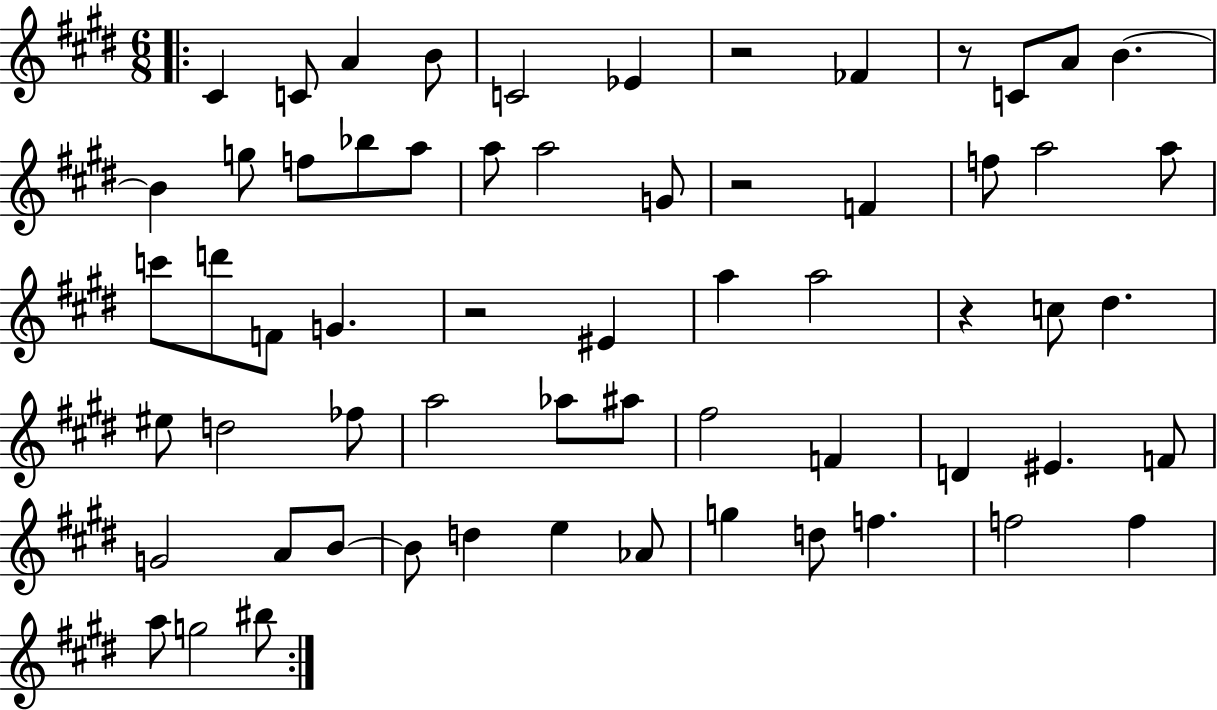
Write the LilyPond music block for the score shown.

{
  \clef treble
  \numericTimeSignature
  \time 6/8
  \key e \major
  \repeat volta 2 { \bar ".|:" cis'4 c'8 a'4 b'8 | c'2 ees'4 | r2 fes'4 | r8 c'8 a'8 b'4.~ | \break b'4 g''8 f''8 bes''8 a''8 | a''8 a''2 g'8 | r2 f'4 | f''8 a''2 a''8 | \break c'''8 d'''8 f'8 g'4. | r2 eis'4 | a''4 a''2 | r4 c''8 dis''4. | \break eis''8 d''2 fes''8 | a''2 aes''8 ais''8 | fis''2 f'4 | d'4 eis'4. f'8 | \break g'2 a'8 b'8~ | b'8 d''4 e''4 aes'8 | g''4 d''8 f''4. | f''2 f''4 | \break a''8 g''2 bis''8 | }
}